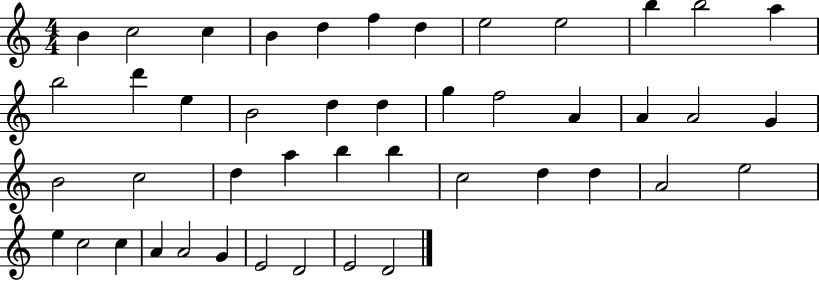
X:1
T:
M:4/4
L:1/8
K:C
B2 c4 c2 | B2 d2 f2 d2 | e4 e4 | b2 b4 a2 |
b4 d'2 e2 | B4 d2 d2 | g2 f4 A2 | A2 A4 G2 |
B4 c4 | d2 a2 b2 b2 | c4 d2 d2 | A4 e4 |
e2 c4 c2 | A2 A4 G2 | E4 D4 | E4 D4 |]